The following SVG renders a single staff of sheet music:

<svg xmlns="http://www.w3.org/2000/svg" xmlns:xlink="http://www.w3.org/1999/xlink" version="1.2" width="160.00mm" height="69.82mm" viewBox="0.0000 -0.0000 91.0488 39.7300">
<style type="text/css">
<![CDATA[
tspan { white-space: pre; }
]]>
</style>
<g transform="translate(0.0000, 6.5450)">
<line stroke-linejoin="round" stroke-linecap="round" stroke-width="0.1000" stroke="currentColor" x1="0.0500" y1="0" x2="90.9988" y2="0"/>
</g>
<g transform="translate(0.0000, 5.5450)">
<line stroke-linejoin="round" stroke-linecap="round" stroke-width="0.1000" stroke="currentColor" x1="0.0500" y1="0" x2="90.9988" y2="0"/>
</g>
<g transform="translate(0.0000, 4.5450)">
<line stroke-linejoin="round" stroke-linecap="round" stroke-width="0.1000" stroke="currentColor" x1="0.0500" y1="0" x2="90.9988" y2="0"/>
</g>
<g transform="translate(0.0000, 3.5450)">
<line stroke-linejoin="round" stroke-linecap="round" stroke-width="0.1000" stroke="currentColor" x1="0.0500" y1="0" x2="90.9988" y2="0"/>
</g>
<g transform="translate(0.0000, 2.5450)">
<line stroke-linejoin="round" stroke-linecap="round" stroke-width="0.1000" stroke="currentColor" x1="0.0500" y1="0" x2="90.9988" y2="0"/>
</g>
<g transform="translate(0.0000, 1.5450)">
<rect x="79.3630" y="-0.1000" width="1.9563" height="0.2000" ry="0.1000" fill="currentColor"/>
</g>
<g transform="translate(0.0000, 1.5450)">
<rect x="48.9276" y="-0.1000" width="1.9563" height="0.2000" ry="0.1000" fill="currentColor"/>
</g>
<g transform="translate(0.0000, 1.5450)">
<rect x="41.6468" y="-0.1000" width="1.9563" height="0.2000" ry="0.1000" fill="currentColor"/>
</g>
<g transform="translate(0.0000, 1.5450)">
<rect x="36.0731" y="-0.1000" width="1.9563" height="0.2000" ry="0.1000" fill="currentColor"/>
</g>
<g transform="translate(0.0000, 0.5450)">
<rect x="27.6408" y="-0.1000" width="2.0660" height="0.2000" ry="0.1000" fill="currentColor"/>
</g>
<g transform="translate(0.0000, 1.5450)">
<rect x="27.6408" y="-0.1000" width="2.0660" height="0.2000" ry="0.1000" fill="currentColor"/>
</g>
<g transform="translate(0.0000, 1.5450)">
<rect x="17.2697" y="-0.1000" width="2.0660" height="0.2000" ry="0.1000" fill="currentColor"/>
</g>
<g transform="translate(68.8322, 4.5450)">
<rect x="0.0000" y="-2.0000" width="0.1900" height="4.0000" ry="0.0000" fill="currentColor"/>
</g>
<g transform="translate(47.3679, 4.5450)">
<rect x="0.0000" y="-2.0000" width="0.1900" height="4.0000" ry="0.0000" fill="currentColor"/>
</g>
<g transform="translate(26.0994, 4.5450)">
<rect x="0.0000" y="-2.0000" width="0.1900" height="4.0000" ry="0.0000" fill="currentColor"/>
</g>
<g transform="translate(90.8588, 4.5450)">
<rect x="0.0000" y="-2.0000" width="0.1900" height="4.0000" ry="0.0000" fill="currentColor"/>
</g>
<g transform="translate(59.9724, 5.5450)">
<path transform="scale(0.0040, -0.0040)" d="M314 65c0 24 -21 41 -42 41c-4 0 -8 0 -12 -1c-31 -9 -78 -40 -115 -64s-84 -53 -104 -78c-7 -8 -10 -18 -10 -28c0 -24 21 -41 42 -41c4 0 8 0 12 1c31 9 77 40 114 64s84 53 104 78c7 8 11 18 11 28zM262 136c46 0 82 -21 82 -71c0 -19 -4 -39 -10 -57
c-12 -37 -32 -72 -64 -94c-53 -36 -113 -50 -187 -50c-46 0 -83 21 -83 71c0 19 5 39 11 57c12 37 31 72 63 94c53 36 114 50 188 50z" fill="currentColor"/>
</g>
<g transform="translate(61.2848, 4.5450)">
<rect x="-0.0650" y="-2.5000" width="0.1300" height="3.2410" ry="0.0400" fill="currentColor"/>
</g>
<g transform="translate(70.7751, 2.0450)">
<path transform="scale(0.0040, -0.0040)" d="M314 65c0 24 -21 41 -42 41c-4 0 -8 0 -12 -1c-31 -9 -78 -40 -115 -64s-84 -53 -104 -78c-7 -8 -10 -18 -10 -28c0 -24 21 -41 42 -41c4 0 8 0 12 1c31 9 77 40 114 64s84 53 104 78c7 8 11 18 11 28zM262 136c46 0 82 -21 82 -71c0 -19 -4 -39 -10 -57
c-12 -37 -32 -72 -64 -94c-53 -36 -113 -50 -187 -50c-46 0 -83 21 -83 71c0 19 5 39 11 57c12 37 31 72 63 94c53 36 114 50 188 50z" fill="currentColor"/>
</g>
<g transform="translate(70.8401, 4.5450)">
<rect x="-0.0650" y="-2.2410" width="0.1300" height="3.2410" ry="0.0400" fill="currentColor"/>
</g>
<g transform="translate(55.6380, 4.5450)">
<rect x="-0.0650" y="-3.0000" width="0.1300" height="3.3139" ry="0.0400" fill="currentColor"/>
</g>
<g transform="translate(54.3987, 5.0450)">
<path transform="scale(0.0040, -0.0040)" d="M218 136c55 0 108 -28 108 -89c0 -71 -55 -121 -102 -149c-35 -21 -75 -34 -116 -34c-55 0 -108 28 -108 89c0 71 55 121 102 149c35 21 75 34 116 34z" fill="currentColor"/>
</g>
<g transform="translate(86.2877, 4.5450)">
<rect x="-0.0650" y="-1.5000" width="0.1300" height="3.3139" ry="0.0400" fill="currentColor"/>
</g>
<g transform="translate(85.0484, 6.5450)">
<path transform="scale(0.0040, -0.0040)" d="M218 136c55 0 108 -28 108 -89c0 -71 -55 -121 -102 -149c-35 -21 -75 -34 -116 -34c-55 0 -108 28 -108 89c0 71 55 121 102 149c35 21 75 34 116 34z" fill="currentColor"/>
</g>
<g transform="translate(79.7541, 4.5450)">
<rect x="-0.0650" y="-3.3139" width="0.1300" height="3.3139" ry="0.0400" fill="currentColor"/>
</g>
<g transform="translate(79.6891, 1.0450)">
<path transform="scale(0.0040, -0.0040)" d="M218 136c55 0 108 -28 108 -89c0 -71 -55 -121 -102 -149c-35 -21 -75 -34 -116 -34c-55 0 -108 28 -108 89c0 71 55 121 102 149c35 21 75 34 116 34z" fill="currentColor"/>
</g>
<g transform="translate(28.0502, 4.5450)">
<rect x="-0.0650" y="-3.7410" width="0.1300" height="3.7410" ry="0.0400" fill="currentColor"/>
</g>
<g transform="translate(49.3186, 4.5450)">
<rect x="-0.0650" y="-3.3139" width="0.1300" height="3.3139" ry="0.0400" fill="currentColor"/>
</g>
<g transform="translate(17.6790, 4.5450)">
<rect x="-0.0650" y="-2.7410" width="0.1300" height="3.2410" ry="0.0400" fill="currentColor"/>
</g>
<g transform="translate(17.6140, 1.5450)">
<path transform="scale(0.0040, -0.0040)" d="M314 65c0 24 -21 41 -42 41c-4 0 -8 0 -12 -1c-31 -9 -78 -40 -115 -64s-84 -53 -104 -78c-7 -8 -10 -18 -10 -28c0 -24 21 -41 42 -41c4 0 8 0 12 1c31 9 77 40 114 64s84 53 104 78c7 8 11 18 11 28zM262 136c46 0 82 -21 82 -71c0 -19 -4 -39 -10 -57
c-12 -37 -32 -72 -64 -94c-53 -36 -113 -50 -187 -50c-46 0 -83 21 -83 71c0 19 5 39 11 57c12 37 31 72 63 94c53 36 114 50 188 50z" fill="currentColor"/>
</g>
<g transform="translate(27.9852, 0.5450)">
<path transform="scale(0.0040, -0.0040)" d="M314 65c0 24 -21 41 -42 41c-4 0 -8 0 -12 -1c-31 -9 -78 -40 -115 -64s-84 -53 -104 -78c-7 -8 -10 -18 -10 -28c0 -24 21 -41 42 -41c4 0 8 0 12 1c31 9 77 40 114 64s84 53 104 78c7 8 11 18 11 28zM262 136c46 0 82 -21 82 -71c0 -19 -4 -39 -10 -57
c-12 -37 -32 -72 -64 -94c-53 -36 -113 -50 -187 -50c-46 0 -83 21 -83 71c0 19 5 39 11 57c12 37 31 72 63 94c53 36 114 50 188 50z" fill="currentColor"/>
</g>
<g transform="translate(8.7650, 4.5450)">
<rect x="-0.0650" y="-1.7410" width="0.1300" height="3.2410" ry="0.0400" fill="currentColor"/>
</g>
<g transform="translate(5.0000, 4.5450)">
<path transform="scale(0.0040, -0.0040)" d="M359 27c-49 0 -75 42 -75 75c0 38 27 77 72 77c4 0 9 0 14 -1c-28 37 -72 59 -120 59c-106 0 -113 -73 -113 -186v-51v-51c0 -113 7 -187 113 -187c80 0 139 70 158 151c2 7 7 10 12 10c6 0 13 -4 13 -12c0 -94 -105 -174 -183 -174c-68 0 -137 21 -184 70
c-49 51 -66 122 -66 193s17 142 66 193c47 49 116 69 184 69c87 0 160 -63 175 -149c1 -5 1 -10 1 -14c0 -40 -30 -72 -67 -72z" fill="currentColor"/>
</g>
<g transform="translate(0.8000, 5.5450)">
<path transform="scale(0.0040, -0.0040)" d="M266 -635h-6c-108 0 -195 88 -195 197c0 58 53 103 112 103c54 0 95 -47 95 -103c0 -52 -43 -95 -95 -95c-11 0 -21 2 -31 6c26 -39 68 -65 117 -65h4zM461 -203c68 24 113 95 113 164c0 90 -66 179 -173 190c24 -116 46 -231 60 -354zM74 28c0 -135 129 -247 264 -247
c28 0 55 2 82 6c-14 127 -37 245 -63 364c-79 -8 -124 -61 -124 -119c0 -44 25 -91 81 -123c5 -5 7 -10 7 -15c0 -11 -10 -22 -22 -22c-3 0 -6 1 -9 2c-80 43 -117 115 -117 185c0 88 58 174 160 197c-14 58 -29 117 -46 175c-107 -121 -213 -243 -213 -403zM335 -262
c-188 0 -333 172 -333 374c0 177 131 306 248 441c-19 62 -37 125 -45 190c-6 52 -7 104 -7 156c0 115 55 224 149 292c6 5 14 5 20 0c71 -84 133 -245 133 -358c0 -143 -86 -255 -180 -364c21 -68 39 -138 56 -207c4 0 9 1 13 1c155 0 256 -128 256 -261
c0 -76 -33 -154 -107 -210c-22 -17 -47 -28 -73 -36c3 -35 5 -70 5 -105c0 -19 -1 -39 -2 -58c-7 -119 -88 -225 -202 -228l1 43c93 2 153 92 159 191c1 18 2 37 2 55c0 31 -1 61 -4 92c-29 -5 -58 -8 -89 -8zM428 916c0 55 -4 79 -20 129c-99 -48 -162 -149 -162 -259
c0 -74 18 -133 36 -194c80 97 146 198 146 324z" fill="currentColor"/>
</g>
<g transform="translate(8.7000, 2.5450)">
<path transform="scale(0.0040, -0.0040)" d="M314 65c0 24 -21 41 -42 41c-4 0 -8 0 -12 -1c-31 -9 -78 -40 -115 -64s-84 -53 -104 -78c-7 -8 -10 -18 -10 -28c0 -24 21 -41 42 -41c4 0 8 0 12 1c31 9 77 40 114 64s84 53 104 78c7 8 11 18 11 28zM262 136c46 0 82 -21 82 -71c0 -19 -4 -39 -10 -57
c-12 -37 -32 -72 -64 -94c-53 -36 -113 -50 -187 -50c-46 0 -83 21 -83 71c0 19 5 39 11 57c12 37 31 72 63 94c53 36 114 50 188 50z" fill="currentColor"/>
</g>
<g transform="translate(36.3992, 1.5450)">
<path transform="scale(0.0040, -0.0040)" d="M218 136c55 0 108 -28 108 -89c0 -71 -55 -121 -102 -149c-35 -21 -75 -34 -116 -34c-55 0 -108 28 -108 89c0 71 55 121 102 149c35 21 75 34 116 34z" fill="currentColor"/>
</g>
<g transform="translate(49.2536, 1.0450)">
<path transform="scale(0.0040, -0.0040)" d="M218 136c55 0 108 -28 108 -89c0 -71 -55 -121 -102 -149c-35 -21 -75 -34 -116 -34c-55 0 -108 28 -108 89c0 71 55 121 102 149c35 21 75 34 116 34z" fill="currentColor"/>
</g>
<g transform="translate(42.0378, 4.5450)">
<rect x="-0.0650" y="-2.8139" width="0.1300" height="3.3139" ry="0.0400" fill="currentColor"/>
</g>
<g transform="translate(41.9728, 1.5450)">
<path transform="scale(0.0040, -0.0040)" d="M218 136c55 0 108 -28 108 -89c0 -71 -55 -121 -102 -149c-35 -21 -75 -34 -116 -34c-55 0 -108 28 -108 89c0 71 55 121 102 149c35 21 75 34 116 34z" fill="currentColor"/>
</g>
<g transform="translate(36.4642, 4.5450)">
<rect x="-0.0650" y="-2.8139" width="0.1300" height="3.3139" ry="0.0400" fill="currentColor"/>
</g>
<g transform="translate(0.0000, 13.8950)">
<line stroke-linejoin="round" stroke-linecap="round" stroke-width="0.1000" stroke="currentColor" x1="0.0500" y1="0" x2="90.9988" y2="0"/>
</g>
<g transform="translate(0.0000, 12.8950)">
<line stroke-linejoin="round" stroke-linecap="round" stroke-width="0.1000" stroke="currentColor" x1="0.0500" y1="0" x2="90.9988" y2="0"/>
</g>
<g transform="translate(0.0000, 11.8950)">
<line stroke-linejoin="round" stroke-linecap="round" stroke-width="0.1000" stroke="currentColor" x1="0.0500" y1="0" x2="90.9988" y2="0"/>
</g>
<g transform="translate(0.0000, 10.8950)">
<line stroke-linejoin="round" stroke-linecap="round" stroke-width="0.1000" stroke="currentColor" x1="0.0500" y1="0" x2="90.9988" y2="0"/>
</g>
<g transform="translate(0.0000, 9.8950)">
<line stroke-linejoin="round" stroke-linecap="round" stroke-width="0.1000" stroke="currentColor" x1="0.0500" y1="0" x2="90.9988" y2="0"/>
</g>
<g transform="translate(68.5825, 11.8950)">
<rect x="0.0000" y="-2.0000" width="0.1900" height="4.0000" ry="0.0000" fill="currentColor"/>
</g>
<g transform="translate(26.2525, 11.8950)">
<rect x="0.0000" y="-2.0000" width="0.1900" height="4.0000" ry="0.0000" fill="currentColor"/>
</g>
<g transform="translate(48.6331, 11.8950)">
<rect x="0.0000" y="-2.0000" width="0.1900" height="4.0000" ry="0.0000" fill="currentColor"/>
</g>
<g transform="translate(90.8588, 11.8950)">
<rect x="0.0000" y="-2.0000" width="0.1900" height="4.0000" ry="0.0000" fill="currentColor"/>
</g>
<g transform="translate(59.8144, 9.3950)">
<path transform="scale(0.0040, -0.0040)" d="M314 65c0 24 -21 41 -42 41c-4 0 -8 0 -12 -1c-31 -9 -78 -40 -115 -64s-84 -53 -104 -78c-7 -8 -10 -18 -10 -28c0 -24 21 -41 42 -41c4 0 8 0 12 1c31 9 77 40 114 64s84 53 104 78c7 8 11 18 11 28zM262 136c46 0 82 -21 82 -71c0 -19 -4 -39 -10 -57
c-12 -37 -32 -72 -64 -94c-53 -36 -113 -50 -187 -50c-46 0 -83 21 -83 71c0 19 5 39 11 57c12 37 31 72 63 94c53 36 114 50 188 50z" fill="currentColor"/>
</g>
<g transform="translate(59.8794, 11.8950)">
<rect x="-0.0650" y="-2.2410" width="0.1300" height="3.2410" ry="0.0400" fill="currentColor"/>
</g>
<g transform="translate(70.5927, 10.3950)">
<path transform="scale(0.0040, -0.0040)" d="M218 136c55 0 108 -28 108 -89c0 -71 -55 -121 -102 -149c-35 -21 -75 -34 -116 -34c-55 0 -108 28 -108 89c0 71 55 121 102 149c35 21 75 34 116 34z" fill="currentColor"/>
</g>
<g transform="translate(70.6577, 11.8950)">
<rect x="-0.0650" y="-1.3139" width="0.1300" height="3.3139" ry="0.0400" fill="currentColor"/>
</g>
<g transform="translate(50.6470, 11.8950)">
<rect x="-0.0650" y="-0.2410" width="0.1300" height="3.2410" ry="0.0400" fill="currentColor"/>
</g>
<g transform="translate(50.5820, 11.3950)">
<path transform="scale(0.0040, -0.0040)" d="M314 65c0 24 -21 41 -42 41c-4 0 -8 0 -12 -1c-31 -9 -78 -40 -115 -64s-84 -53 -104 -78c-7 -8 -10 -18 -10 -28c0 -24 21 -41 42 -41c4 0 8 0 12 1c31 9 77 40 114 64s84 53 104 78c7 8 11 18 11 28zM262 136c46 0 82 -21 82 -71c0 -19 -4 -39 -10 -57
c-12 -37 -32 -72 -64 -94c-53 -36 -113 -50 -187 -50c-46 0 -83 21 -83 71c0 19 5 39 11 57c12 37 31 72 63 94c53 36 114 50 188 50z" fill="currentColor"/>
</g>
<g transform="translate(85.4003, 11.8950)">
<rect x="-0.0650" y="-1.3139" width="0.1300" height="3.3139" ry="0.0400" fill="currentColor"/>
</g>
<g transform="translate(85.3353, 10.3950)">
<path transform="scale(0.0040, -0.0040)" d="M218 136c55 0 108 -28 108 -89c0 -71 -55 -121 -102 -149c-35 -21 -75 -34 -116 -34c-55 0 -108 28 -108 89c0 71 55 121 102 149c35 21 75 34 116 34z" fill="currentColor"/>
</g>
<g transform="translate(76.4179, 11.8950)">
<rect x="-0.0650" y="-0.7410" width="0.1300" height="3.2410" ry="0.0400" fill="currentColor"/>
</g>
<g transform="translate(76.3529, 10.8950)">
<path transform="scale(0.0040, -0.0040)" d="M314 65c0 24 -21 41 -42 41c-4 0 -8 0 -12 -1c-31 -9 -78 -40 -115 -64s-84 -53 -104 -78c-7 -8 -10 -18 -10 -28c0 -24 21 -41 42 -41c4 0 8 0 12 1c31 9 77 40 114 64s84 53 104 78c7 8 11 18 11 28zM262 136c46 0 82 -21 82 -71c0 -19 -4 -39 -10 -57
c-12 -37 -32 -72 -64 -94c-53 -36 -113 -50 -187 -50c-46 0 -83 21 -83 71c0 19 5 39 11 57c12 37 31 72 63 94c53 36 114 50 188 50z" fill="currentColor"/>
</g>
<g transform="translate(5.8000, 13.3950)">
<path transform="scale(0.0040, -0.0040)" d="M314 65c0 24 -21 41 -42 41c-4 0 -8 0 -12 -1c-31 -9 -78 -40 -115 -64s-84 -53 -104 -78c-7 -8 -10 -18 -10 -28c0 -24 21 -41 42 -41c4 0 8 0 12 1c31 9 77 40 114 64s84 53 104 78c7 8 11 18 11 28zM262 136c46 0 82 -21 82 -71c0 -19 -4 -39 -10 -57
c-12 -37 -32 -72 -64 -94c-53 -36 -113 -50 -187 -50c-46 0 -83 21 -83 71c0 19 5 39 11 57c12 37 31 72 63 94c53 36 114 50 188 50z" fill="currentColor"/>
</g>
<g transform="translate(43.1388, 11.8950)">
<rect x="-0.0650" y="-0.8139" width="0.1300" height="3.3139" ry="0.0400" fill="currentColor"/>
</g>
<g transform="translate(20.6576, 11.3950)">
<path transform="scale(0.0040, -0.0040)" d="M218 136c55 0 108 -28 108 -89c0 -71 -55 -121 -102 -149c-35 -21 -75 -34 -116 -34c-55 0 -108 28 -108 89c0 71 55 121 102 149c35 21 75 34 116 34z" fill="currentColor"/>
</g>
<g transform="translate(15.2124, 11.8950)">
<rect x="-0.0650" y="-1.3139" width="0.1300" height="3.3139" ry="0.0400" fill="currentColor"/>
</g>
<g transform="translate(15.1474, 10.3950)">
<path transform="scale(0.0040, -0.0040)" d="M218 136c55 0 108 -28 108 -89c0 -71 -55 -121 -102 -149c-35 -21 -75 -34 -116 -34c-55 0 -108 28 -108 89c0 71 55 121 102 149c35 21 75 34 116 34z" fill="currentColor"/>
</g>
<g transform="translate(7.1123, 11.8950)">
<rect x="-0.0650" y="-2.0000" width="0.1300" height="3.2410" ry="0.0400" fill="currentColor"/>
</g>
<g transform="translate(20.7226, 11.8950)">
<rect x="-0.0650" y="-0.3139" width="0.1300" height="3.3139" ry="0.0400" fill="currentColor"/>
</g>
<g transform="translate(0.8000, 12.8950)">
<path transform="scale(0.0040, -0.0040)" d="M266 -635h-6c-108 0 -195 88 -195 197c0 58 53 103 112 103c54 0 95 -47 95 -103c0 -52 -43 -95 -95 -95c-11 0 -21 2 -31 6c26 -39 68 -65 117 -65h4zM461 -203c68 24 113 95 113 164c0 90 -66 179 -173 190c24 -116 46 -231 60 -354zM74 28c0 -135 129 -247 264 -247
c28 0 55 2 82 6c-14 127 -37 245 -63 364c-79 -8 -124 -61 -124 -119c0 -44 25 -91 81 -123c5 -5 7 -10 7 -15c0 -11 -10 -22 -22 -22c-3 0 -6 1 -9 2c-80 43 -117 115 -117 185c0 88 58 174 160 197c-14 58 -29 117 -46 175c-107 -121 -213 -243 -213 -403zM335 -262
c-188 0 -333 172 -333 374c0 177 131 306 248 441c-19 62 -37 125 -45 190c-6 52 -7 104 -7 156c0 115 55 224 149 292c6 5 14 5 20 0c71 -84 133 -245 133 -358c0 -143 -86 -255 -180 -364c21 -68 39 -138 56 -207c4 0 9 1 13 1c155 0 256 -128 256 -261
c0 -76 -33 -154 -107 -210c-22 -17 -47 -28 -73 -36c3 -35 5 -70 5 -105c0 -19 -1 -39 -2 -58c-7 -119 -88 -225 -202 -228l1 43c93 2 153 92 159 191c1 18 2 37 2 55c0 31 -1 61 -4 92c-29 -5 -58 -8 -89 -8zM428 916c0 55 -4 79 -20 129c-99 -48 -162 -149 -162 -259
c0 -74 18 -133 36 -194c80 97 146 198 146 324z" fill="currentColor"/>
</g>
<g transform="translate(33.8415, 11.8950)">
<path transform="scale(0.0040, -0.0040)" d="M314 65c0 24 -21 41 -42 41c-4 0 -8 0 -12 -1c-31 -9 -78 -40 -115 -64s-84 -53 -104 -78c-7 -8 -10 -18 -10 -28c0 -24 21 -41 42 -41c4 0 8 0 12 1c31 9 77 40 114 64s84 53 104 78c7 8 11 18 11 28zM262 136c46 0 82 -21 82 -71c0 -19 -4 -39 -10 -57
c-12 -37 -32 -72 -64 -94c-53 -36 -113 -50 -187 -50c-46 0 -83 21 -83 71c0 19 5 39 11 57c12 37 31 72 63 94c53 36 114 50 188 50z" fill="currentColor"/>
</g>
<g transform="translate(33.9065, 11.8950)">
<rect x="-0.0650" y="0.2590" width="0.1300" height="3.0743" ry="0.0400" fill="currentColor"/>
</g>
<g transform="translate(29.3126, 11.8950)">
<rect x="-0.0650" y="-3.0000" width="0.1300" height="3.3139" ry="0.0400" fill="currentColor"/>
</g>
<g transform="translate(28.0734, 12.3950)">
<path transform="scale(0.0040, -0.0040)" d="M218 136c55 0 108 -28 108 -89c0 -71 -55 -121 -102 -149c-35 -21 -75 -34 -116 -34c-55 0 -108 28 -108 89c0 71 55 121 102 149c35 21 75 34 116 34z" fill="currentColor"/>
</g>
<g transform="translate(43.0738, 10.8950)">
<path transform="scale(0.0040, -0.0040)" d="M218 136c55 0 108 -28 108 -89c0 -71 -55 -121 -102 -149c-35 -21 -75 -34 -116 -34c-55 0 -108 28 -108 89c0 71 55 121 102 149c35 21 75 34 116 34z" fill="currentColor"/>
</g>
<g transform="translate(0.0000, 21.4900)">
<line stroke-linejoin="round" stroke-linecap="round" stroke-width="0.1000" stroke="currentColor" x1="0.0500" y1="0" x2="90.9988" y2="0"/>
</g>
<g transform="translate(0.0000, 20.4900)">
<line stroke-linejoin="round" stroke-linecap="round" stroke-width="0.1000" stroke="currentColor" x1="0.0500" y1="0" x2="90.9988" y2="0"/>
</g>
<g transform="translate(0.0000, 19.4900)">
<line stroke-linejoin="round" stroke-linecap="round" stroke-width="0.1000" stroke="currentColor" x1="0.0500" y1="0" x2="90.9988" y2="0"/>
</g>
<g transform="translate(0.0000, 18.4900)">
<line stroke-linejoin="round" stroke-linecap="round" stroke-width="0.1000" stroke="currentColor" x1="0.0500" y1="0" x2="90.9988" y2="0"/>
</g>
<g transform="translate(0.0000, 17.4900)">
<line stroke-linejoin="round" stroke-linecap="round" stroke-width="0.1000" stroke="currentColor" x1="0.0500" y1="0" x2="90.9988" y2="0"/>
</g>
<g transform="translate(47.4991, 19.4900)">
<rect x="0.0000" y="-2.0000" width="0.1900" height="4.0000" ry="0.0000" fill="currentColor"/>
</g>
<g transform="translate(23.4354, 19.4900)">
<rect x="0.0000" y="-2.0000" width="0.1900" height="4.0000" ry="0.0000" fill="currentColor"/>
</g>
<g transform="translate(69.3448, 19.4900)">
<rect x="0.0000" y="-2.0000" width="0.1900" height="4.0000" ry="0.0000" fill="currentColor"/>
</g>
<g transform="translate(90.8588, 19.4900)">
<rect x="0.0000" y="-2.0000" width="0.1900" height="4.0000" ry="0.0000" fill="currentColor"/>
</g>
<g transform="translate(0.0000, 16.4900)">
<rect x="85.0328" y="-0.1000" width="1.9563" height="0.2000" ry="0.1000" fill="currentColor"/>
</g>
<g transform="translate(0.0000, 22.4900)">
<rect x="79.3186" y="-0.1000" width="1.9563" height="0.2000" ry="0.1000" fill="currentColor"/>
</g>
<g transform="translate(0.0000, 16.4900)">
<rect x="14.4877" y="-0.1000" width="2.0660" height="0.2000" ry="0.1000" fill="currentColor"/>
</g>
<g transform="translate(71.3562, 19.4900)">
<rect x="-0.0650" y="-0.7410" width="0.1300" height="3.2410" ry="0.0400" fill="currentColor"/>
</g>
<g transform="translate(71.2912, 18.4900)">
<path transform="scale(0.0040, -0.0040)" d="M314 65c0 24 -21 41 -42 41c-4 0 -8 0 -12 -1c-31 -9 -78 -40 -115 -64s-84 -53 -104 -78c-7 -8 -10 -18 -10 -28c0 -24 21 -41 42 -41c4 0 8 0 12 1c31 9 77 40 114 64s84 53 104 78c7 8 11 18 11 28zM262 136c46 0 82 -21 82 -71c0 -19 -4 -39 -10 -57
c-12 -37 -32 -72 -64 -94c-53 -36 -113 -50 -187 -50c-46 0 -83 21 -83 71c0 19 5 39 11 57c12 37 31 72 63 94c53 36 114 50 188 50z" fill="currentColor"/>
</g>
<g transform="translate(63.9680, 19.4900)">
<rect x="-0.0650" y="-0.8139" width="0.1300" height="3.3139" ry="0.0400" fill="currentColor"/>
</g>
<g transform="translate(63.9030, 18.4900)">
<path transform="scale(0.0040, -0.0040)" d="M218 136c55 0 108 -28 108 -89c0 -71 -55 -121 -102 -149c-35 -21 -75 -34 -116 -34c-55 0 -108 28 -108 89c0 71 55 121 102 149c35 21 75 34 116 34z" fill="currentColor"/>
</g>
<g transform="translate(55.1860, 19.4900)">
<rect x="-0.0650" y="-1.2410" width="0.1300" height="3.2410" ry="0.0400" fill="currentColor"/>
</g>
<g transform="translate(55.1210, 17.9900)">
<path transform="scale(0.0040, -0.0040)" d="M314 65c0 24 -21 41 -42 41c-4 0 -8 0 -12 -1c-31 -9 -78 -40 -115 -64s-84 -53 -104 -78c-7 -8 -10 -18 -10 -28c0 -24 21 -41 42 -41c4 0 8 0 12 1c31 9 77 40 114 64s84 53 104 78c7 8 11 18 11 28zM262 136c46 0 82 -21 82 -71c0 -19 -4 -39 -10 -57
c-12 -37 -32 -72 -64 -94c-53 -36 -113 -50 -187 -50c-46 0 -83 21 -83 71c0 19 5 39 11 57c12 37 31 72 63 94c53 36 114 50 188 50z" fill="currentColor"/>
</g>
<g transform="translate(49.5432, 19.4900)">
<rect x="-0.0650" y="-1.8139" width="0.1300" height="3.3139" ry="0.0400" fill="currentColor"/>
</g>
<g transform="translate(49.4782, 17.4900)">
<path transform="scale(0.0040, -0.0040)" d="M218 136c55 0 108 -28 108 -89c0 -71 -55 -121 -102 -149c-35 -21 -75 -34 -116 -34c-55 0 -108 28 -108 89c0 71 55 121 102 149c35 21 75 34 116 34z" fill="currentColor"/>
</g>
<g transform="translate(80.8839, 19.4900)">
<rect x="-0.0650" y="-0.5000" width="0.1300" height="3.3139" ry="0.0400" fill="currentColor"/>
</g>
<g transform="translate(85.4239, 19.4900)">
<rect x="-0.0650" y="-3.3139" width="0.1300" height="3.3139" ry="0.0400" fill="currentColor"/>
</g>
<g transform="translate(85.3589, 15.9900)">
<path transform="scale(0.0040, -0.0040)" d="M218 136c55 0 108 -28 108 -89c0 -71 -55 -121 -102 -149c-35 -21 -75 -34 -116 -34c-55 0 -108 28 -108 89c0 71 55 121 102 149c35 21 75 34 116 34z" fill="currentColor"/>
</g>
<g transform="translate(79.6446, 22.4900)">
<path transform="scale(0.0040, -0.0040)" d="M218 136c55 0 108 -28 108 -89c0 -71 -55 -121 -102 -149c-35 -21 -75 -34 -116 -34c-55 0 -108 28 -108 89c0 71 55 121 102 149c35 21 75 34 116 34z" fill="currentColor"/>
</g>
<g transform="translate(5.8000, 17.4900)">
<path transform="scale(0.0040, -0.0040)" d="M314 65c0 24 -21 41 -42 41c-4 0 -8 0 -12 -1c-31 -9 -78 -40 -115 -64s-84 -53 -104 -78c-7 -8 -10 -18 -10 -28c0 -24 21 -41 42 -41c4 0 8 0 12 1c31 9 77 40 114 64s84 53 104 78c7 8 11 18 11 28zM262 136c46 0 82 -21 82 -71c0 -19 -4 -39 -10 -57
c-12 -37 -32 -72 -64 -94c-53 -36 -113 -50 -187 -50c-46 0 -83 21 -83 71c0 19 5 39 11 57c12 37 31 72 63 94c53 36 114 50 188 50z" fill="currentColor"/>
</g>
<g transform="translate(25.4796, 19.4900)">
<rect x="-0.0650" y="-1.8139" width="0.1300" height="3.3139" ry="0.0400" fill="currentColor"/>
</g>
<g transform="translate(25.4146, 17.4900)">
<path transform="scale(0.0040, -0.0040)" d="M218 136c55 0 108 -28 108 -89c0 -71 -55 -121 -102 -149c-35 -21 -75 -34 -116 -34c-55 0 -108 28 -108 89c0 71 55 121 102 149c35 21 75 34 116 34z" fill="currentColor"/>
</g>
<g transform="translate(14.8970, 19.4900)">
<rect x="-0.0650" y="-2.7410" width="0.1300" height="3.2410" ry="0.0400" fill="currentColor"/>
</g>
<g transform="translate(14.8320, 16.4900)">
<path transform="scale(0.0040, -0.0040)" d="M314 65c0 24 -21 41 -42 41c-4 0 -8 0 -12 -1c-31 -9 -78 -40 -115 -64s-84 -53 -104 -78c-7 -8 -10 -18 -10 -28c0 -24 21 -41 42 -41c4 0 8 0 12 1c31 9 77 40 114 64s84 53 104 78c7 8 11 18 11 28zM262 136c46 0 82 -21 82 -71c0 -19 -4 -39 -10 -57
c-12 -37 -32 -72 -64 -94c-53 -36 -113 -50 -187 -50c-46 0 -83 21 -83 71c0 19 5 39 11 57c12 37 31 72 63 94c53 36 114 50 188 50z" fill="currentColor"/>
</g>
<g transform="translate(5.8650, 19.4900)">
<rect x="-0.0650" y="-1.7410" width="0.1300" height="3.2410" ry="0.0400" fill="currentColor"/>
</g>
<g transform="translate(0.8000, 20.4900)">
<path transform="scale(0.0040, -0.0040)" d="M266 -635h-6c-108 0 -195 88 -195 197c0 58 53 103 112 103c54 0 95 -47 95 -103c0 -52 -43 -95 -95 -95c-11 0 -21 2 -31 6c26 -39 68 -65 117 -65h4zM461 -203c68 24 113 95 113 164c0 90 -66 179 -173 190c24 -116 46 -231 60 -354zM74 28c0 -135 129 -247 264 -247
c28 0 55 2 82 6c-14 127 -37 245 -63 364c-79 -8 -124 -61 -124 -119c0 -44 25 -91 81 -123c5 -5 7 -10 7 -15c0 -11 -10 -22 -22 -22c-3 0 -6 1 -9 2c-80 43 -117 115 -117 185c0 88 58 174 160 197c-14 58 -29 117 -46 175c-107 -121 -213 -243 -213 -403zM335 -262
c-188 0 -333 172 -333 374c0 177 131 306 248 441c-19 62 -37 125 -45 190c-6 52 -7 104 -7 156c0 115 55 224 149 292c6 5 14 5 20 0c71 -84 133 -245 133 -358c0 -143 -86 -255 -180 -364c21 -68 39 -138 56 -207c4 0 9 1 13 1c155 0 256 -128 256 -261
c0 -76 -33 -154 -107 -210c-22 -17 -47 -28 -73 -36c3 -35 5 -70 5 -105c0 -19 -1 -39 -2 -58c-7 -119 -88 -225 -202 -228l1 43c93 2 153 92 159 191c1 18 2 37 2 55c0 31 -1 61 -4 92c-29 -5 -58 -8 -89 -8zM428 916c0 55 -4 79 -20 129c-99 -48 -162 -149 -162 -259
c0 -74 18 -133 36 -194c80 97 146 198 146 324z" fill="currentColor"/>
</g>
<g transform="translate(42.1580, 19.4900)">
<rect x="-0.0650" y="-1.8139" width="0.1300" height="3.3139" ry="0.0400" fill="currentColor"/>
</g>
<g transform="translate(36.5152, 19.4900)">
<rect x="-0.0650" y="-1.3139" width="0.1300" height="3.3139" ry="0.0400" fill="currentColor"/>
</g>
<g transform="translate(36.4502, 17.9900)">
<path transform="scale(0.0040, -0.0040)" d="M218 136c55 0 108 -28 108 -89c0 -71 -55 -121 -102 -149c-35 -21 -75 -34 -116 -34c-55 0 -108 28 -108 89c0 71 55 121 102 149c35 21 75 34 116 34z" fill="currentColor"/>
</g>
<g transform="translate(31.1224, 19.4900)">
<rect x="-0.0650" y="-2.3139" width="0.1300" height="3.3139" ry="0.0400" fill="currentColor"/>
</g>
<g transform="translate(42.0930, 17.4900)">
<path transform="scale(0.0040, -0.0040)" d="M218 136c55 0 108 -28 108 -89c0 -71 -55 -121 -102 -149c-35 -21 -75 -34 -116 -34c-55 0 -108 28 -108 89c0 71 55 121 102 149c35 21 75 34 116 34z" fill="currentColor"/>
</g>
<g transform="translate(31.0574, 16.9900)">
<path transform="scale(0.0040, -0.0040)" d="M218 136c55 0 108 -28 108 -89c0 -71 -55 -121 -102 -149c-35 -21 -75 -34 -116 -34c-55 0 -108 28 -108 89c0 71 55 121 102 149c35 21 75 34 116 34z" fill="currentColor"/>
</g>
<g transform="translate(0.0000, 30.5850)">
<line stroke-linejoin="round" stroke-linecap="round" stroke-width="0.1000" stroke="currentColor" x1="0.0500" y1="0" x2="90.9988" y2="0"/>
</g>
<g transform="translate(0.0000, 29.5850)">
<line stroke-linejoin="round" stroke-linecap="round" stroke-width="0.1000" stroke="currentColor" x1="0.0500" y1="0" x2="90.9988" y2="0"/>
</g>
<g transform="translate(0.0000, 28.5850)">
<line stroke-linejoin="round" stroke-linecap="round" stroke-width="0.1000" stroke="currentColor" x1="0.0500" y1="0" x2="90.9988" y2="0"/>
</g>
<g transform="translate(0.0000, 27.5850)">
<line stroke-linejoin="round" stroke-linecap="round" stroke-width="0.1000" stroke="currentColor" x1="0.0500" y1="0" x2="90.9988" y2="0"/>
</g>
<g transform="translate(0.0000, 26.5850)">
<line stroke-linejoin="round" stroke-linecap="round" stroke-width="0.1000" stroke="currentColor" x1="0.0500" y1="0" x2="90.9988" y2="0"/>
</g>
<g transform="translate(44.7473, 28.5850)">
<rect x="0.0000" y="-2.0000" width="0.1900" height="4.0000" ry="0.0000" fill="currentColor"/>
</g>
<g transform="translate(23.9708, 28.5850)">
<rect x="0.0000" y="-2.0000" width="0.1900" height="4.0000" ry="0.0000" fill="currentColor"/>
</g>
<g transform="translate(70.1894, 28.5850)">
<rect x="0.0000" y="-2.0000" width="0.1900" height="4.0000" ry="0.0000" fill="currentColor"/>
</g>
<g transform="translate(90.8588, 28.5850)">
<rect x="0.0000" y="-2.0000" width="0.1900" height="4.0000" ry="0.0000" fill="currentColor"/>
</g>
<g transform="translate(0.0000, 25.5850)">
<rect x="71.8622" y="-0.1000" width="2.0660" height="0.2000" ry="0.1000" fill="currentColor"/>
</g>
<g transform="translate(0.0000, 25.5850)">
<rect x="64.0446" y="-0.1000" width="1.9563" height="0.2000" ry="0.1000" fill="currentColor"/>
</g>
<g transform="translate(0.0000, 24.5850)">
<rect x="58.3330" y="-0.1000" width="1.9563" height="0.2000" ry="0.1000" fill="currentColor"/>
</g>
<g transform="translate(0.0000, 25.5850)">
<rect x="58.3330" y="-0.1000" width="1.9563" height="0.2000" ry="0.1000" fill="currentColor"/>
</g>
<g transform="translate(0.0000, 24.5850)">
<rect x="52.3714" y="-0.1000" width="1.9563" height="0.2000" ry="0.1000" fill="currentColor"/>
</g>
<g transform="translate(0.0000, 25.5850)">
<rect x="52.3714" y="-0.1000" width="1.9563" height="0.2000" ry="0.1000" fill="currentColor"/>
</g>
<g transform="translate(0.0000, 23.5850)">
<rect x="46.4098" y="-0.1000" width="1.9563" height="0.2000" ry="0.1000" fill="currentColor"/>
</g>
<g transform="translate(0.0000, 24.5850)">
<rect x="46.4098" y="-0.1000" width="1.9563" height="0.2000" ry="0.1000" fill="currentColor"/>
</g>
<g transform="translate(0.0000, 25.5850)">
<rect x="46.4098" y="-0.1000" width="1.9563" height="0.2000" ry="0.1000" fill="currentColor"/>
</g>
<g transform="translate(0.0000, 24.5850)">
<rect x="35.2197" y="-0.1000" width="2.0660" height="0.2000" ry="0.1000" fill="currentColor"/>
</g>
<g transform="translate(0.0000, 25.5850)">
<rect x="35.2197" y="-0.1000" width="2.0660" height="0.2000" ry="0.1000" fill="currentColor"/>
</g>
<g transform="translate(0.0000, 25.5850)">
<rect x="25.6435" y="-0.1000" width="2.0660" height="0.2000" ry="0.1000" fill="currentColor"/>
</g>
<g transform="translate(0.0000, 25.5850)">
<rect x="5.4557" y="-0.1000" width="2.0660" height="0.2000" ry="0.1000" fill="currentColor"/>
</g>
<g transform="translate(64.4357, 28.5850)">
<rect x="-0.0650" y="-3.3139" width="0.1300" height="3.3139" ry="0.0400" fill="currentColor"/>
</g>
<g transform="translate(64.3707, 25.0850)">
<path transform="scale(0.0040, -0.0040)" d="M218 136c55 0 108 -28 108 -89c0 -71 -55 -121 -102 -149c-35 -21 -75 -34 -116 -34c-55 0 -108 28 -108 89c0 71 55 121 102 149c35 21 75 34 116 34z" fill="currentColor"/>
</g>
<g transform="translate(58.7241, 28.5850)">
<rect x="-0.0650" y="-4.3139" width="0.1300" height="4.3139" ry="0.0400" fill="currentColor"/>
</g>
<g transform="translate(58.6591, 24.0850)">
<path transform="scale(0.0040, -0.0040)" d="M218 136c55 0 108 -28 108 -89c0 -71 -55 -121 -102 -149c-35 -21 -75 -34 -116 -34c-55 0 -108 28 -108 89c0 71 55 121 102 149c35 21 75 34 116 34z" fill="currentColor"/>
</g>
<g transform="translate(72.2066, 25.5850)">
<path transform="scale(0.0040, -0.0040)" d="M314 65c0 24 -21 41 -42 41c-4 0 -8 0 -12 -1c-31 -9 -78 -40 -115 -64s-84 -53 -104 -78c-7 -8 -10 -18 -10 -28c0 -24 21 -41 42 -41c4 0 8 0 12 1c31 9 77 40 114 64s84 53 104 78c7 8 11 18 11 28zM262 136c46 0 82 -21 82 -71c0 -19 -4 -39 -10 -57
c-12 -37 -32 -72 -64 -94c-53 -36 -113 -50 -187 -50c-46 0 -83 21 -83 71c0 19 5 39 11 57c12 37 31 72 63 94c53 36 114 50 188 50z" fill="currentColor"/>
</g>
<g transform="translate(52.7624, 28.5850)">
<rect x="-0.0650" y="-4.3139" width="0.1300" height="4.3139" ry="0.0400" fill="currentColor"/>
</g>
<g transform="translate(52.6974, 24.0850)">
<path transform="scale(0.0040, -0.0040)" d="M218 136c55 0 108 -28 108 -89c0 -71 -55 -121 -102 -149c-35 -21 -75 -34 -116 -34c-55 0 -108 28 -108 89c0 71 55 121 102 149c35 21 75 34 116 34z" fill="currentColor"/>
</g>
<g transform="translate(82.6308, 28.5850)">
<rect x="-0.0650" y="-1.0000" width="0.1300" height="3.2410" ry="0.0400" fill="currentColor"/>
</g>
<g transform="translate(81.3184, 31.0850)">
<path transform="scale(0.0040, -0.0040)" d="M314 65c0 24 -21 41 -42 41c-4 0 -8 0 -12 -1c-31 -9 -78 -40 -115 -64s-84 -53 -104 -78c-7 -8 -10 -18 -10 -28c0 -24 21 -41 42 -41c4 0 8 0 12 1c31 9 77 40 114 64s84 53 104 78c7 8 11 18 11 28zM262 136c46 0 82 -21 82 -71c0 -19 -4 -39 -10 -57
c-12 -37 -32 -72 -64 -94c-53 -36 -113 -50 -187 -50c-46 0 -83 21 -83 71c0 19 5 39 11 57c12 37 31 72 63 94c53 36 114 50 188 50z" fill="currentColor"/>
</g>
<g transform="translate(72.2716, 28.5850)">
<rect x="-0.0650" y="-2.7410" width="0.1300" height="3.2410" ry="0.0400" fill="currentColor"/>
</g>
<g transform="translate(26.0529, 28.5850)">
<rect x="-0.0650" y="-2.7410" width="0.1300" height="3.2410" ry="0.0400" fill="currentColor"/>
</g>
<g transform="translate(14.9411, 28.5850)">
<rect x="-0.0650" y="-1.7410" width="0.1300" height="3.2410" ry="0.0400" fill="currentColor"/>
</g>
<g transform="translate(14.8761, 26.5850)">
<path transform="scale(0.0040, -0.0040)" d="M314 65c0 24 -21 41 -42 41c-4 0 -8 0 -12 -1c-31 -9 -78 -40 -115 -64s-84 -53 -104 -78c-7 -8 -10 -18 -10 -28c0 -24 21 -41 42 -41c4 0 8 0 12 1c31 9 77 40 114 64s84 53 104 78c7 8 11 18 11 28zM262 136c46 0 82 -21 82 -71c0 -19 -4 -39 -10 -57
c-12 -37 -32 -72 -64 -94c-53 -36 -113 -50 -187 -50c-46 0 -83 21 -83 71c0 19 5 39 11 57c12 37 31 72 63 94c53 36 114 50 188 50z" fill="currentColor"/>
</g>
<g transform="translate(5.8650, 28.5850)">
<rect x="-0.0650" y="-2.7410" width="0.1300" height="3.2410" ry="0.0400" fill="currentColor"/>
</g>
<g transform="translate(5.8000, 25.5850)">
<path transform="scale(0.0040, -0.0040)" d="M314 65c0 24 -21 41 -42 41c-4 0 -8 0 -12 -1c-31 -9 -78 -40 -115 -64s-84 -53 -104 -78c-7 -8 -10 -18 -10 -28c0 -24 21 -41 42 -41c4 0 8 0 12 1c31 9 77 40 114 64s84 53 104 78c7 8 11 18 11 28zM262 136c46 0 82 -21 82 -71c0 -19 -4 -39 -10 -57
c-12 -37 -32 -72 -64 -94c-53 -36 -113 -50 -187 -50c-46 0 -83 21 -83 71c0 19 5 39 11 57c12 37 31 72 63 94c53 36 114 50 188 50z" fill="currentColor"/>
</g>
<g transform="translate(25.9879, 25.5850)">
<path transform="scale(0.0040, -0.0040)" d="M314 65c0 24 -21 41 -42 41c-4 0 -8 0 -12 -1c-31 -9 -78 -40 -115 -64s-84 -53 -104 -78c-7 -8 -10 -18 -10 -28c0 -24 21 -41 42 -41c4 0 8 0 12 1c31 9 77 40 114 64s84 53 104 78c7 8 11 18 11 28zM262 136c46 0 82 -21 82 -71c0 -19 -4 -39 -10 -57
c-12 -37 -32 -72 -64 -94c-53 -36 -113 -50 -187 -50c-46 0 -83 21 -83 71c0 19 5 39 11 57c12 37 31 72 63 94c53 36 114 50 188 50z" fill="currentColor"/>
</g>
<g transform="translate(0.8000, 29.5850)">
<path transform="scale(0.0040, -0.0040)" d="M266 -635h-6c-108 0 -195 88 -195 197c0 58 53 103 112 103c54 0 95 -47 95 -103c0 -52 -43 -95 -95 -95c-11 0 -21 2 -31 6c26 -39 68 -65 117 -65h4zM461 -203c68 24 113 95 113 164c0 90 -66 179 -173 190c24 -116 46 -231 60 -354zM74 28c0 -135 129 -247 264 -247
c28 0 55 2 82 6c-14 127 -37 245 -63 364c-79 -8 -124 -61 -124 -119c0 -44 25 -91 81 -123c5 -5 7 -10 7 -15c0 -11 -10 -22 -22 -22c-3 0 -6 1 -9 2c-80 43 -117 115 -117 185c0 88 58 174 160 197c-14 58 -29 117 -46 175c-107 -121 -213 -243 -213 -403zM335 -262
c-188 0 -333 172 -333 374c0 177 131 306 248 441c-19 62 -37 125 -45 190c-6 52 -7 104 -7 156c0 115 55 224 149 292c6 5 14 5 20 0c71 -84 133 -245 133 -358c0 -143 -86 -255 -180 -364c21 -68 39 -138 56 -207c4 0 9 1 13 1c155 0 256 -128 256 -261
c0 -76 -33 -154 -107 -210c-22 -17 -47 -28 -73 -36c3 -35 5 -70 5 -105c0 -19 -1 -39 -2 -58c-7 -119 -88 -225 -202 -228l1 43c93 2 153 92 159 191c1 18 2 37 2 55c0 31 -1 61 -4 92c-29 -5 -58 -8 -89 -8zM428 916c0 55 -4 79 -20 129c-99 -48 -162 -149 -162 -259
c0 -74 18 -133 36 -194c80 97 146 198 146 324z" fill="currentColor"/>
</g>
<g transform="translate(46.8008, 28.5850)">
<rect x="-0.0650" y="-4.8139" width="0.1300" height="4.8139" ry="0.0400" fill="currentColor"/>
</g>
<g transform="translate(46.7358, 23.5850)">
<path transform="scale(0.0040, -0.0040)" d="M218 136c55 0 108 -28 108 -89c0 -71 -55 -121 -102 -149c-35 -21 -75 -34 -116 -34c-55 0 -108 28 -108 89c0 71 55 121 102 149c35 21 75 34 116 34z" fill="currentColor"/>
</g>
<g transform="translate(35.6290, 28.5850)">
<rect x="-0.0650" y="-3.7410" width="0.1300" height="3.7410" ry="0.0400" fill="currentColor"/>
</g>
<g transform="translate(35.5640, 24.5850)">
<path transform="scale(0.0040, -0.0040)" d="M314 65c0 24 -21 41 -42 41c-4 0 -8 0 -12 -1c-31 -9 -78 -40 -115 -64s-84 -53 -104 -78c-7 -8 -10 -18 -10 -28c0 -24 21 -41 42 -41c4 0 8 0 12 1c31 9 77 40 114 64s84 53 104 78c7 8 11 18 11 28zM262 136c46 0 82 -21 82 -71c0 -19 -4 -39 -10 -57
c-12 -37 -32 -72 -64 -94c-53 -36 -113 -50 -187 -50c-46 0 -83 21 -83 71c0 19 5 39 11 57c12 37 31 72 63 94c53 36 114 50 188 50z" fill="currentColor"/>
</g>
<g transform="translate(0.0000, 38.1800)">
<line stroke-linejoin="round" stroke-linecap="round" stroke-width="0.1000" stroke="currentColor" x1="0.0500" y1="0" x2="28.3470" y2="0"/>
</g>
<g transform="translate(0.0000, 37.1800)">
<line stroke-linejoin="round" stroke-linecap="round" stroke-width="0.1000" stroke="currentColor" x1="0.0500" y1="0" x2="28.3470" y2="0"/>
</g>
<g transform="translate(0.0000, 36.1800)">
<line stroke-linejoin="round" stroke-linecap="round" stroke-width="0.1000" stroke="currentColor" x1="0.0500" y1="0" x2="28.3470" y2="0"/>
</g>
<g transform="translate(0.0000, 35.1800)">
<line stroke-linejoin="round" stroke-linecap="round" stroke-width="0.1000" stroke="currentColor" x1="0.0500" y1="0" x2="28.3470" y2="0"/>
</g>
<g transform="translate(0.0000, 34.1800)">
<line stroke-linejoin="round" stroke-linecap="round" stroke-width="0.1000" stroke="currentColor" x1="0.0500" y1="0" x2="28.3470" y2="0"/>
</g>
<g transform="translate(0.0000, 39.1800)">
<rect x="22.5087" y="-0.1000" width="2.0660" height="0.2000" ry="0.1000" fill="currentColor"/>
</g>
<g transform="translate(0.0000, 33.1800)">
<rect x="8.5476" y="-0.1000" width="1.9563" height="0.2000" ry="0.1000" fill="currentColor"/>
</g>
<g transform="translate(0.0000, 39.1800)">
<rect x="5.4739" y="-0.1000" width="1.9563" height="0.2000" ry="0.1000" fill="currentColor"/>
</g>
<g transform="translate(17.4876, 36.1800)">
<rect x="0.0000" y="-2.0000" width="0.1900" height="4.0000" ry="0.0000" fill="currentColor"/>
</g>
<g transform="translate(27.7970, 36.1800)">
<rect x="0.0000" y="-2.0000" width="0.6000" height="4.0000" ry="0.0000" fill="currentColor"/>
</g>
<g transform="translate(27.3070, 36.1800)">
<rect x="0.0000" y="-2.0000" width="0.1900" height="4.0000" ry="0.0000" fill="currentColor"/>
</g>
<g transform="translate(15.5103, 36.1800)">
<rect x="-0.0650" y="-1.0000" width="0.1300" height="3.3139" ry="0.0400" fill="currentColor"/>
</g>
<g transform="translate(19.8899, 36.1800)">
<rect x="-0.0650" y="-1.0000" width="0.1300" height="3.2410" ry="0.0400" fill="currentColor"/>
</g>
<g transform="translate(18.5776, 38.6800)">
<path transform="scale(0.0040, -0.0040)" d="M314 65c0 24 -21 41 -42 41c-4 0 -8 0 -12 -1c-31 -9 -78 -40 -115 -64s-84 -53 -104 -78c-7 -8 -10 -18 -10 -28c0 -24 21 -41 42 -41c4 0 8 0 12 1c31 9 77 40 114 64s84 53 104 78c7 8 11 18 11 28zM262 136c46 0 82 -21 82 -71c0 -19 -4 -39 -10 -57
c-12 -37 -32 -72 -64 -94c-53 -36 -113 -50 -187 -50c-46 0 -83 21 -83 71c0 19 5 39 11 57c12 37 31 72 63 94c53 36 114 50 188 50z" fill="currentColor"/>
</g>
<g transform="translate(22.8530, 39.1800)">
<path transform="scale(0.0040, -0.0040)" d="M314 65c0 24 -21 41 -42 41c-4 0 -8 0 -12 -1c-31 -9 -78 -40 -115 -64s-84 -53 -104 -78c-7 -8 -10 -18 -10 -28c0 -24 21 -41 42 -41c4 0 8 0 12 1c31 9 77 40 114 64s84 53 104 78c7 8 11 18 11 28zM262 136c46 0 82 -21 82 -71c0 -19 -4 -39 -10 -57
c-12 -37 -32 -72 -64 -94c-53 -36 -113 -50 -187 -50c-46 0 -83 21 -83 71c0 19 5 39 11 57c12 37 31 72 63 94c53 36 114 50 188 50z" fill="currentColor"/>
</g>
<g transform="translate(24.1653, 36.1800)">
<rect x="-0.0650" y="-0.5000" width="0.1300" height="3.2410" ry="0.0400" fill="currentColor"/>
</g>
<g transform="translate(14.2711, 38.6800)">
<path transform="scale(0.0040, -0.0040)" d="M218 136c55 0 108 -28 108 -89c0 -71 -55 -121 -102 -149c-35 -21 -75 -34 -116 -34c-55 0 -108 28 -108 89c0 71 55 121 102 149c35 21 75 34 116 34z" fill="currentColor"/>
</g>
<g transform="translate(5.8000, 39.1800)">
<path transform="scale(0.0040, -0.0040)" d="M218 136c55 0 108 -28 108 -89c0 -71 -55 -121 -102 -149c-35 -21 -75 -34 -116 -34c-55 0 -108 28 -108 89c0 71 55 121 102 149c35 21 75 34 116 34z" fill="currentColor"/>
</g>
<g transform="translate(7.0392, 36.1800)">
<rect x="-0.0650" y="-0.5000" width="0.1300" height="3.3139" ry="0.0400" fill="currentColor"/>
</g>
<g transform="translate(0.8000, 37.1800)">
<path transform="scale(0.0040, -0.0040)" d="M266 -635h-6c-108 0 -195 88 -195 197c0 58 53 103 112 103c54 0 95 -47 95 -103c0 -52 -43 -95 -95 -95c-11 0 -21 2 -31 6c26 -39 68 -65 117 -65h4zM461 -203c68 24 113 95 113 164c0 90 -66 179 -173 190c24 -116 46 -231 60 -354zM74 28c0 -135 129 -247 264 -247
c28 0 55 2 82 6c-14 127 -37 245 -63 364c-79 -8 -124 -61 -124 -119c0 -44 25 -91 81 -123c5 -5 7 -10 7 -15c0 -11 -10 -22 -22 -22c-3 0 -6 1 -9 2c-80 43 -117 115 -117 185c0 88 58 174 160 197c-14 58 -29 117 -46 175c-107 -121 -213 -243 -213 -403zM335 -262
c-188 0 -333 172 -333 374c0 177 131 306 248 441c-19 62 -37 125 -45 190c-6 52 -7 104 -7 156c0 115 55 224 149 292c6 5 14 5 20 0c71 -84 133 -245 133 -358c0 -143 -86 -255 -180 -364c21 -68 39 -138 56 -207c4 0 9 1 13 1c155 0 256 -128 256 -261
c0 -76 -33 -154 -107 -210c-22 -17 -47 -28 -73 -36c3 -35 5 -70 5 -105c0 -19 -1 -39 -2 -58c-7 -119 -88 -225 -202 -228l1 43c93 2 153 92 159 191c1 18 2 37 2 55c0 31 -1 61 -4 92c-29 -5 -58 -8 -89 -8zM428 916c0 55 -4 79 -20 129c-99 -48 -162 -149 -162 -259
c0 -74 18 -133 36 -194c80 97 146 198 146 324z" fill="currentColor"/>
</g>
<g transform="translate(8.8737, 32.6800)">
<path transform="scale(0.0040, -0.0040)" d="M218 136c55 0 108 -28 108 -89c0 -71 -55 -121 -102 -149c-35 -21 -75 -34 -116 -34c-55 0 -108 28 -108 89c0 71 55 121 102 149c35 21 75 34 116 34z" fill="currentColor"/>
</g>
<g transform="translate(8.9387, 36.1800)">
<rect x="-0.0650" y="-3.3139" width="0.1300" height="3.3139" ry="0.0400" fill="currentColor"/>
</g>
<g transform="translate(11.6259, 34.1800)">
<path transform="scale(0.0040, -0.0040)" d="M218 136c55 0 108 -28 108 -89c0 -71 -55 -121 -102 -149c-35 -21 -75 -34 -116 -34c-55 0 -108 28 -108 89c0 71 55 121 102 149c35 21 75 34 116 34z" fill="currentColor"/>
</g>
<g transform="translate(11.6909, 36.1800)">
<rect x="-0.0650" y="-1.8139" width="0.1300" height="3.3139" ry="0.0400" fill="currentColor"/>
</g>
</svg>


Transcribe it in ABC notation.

X:1
T:
M:C
L:1/8
K:C
f4 a4 | c'4 a2 a2 | b2 A2 G4 | g4 b2 E2 |
F4 e2 c2 | A2 B4 d2 | c4 g4 | e2 d4 e2 |
f4 a4 | f2 g2 e2 f2 | f2 e4 d2 | d4 C2 b2 |
a4 f4 | a4 c'4 | e'2 d'2 d'2 b2 | a4 D4 |
C2 b2 f2 D2 | D4 C4 |]